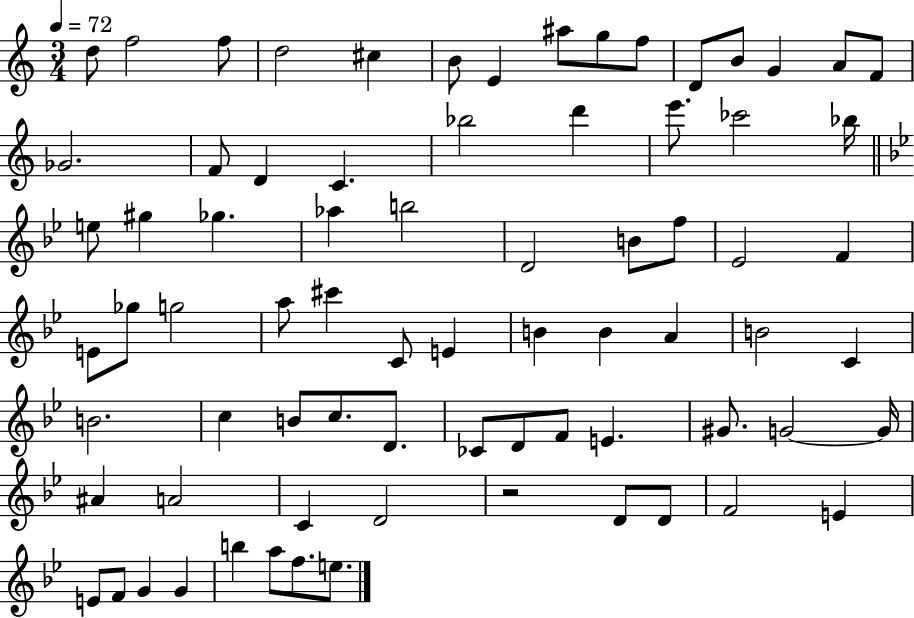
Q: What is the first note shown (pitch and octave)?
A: D5